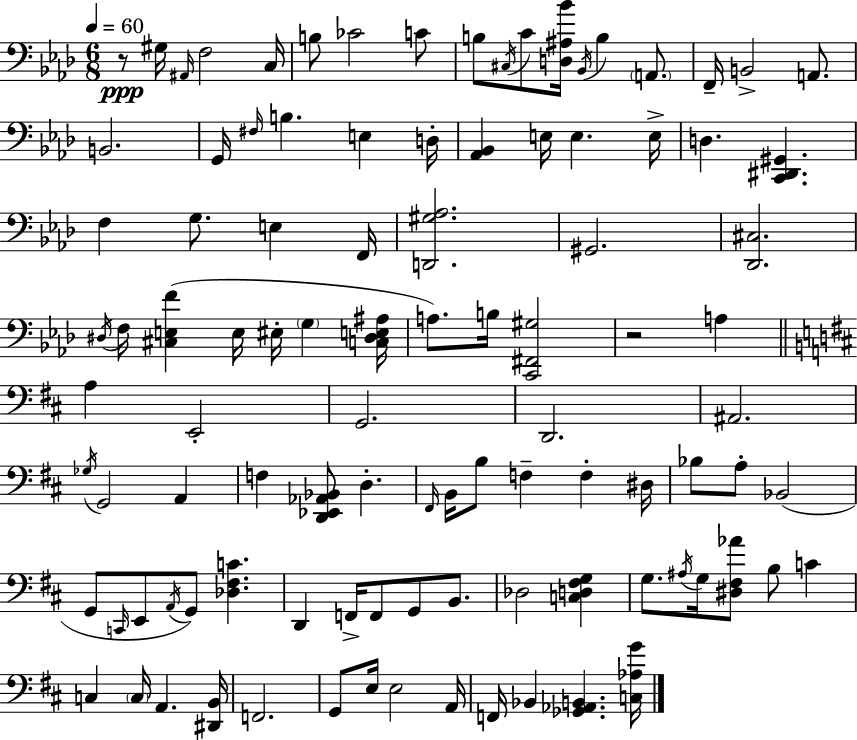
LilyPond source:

{
  \clef bass
  \numericTimeSignature
  \time 6/8
  \key f \minor
  \tempo 4 = 60
  r8\ppp gis16 \grace { ais,16 } f2 c16 | b8 ces'2 c'8 | b8 \acciaccatura { cis16 } c'8 <d ais bes'>16 \acciaccatura { bes,16 } b4 \parenthesize a,8. | f,16-- b,2-> a,8. | \break b,2. | g,16 \grace { fis16 } b4. e4 d16-. | <aes, bes,>4 e16 e4. e16-> | d4. <c, dis, gis,>4. | \break f4 g8. e4 f,16 | <d, gis aes>2. | gis,2. | <des, cis>2. | \break \acciaccatura { dis16 } f16 <cis e f'>4( e16 eis16-. \parenthesize g4 <c dis e ais>16 | a8.) b16 <c, fis, gis>2 | r2 a4 | \bar "||" \break \key d \major a4 e,2-. | g,2. | d,2. | ais,2. | \break \acciaccatura { ges16 } g,2 a,4 | f4 <d, ees, aes, bes,>8 d4.-. | \grace { fis,16 } b,16 b8 f4-- f4-. dis16 | bes8 a8-. bes,2( | \break g,8 \grace { c,16 } e,8 \acciaccatura { a,16 } g,8) <des fis c'>4. | d,4 f,16-> f,8 g,8 b,8. | des2 <c d fis g>4 | g8. \acciaccatura { ais16 } g16 <dis fis aes'>8 b8 c'4 | \break c4 \parenthesize c16 a,4. <dis, b,>16 | f,2. | g,8 e16 e2 a,16 | f,16 bes,4 <ges, aes, b,>4. <c aes g'>16 | \break \bar "|."
}